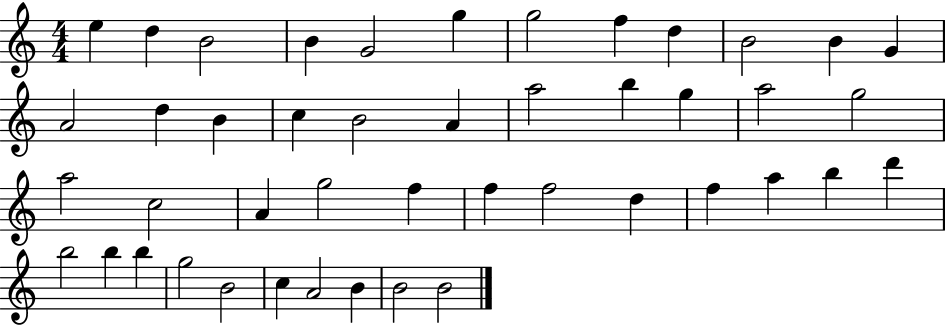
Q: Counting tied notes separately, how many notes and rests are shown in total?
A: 45